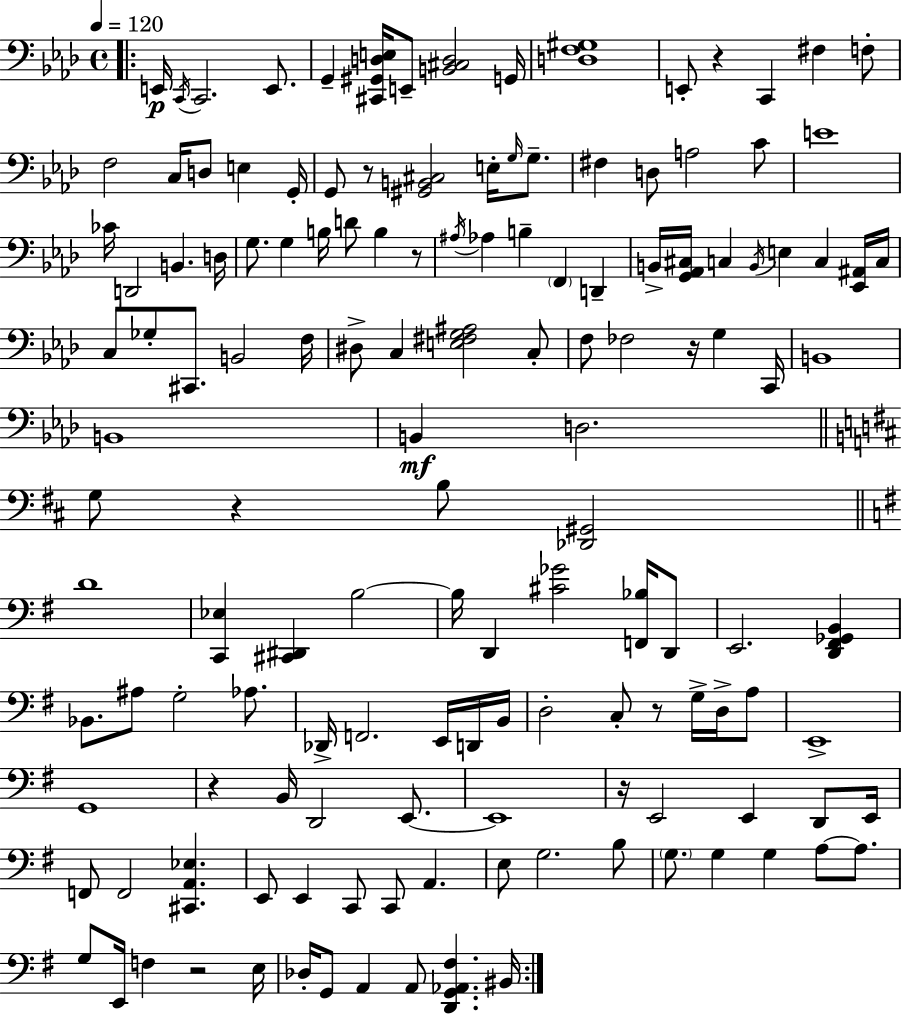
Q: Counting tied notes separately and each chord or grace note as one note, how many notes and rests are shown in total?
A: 141